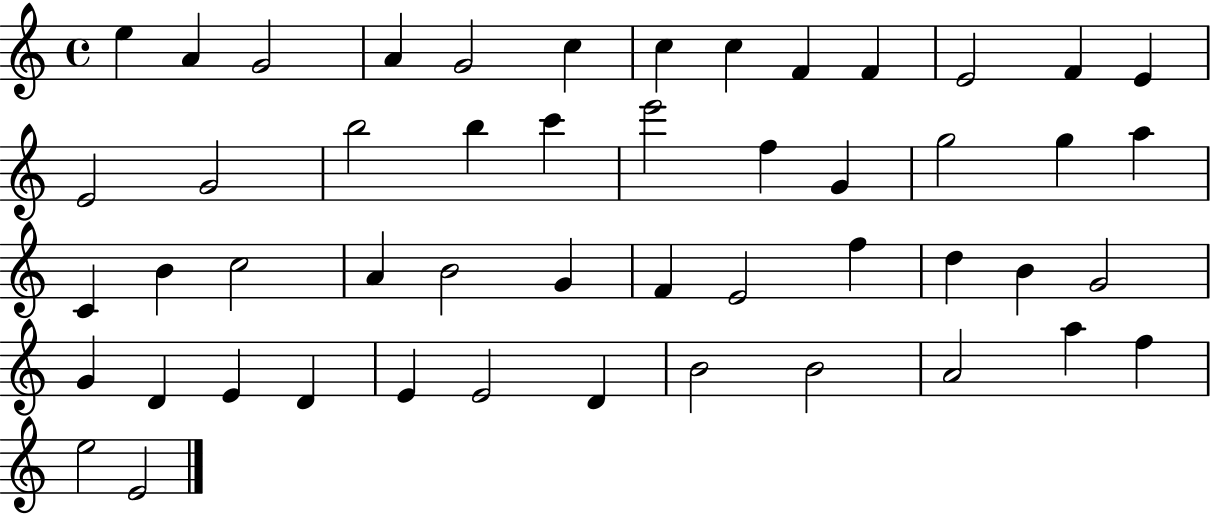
E5/q A4/q G4/h A4/q G4/h C5/q C5/q C5/q F4/q F4/q E4/h F4/q E4/q E4/h G4/h B5/h B5/q C6/q E6/h F5/q G4/q G5/h G5/q A5/q C4/q B4/q C5/h A4/q B4/h G4/q F4/q E4/h F5/q D5/q B4/q G4/h G4/q D4/q E4/q D4/q E4/q E4/h D4/q B4/h B4/h A4/h A5/q F5/q E5/h E4/h